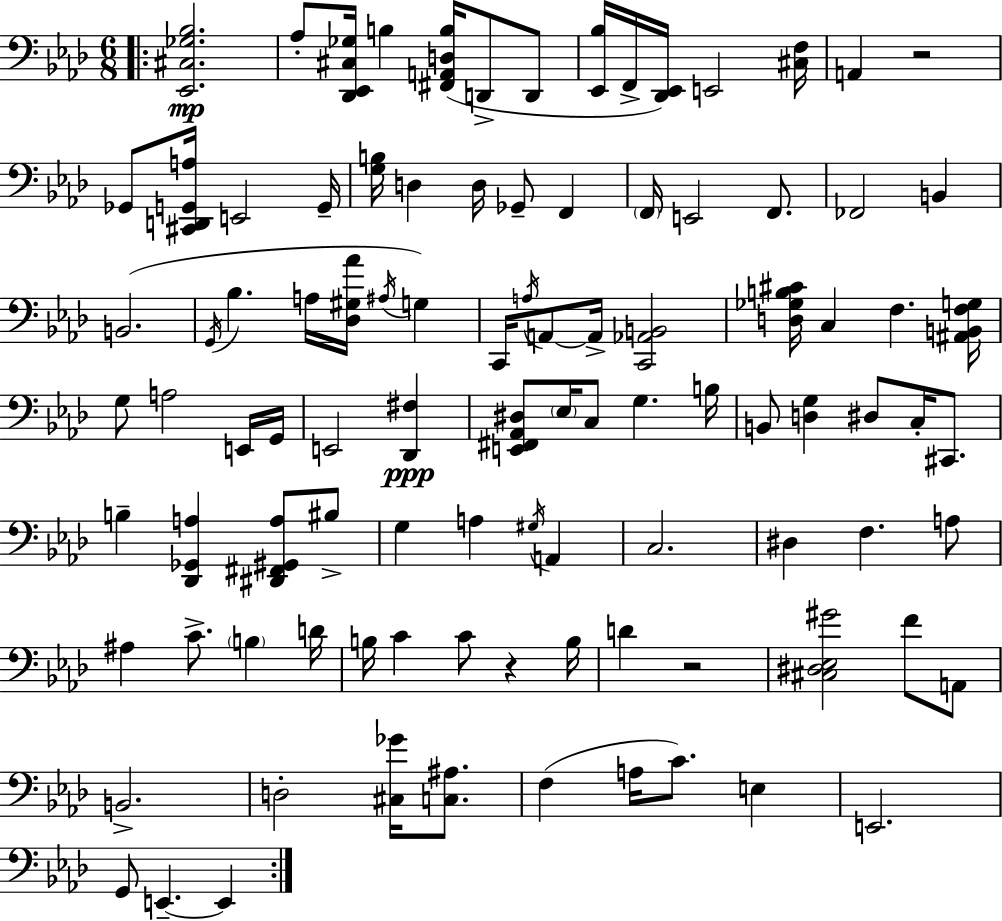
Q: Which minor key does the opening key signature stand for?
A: F minor